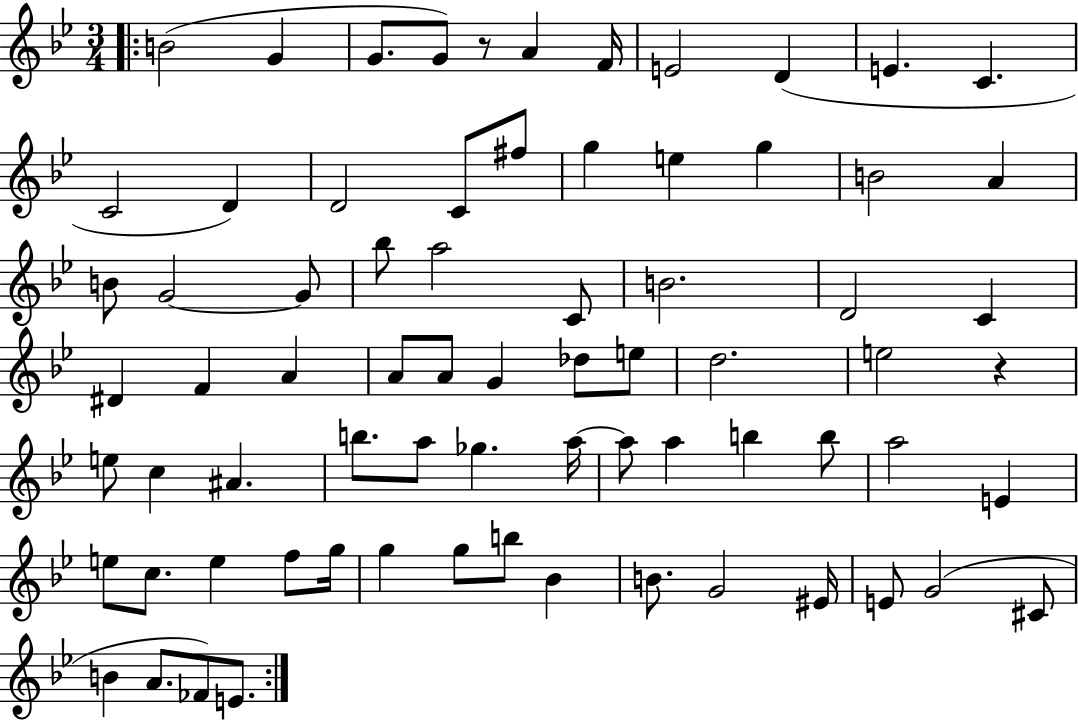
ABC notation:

X:1
T:
M:3/4
L:1/8
K:Bb
|: (=B4 G2 | G3/2 G) z A2 F/2 | =E4 (D2 | =E3 C3 |
C4 D2) | D4 C ^f | g2 =e2 g2 | =B4 A2 |
=B G4- G | b a4 C | =B6 | D4 C2 |
^D2 F2 A2 | A A G2 _d =e | d6 | =e4 z2 |
=e c2 ^A3 | =b3/2 a _g3 a/2- | a a2 =b2 =b | a4 =E2 |
=e c3/2 =e2 f g/2 | g2 g =b _B2 | =B3/2 G4 ^E/2 | =E (G4 ^C |
=B2 A3/2 _F) =E3/2 :|